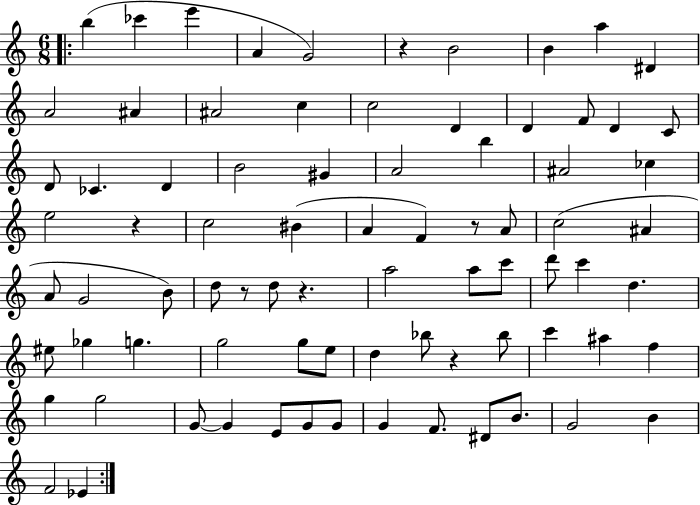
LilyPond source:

{
  \clef treble
  \numericTimeSignature
  \time 6/8
  \key c \major
  \repeat volta 2 { \bar ".|:" b''4( ces'''4 e'''4 | a'4 g'2) | r4 b'2 | b'4 a''4 dis'4 | \break a'2 ais'4 | ais'2 c''4 | c''2 d'4 | d'4 f'8 d'4 c'8 | \break d'8 ces'4. d'4 | b'2 gis'4 | a'2 b''4 | ais'2 ces''4 | \break e''2 r4 | c''2 bis'4( | a'4 f'4) r8 a'8 | c''2( ais'4 | \break a'8 g'2 b'8) | d''8 r8 d''8 r4. | a''2 a''8 c'''8 | d'''8 c'''4 d''4. | \break eis''8 ges''4 g''4. | g''2 g''8 e''8 | d''4 bes''8 r4 bes''8 | c'''4 ais''4 f''4 | \break g''4 g''2 | g'8~ g'4 e'8 g'8 g'8 | g'4 f'8. dis'8 b'8. | g'2 b'4 | \break f'2 ees'4 | }
}